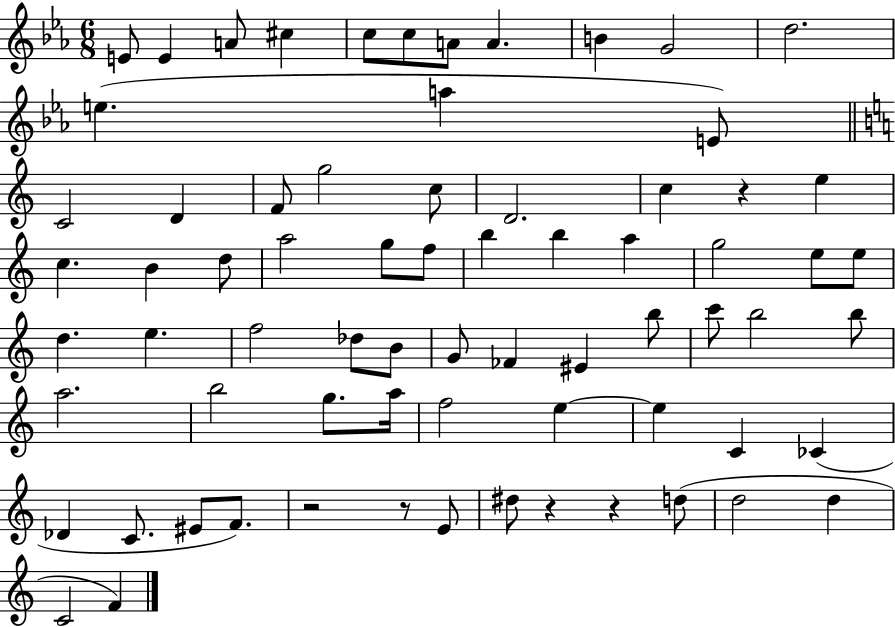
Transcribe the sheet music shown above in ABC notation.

X:1
T:
M:6/8
L:1/8
K:Eb
=E =E2 =A ^c2 | c c =A =A3 | =B2 G4 | d6 |
(=e3 =a2 =E) ||
K:C
C4 D2 | F g4 c | D6 | c2 z2 e2 |
c3 B2 d | a4 g f | b2 b2 a2 | g4 e e |
d3 e3 | f4 _d B | G _F2 ^E2 b | c' b4 b |
a6 | b4 g3/2 a/2 | f4 e2- | e2 C2 (_C2 |
_D2 C3/2 ^E F3/2) | z4 z E | ^d z2 z2 (=d | d4 d2 |
C4 F2) |]